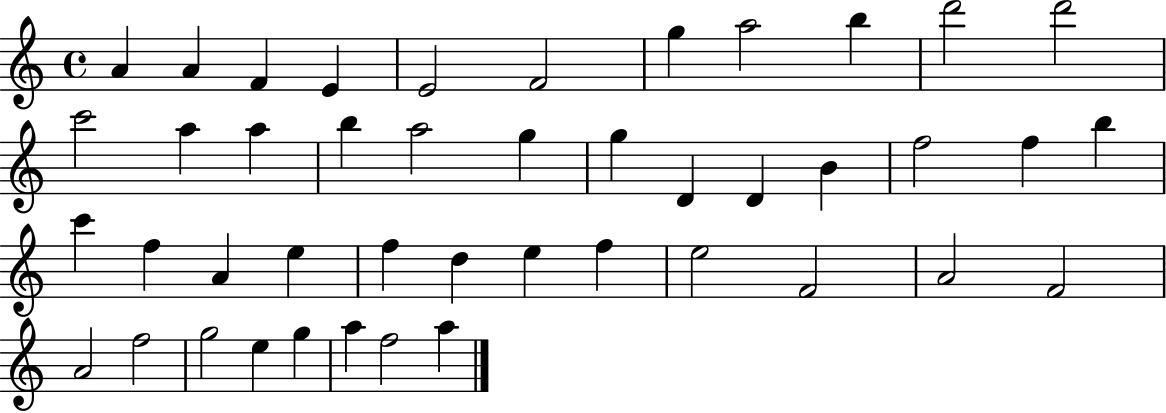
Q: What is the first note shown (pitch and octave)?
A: A4